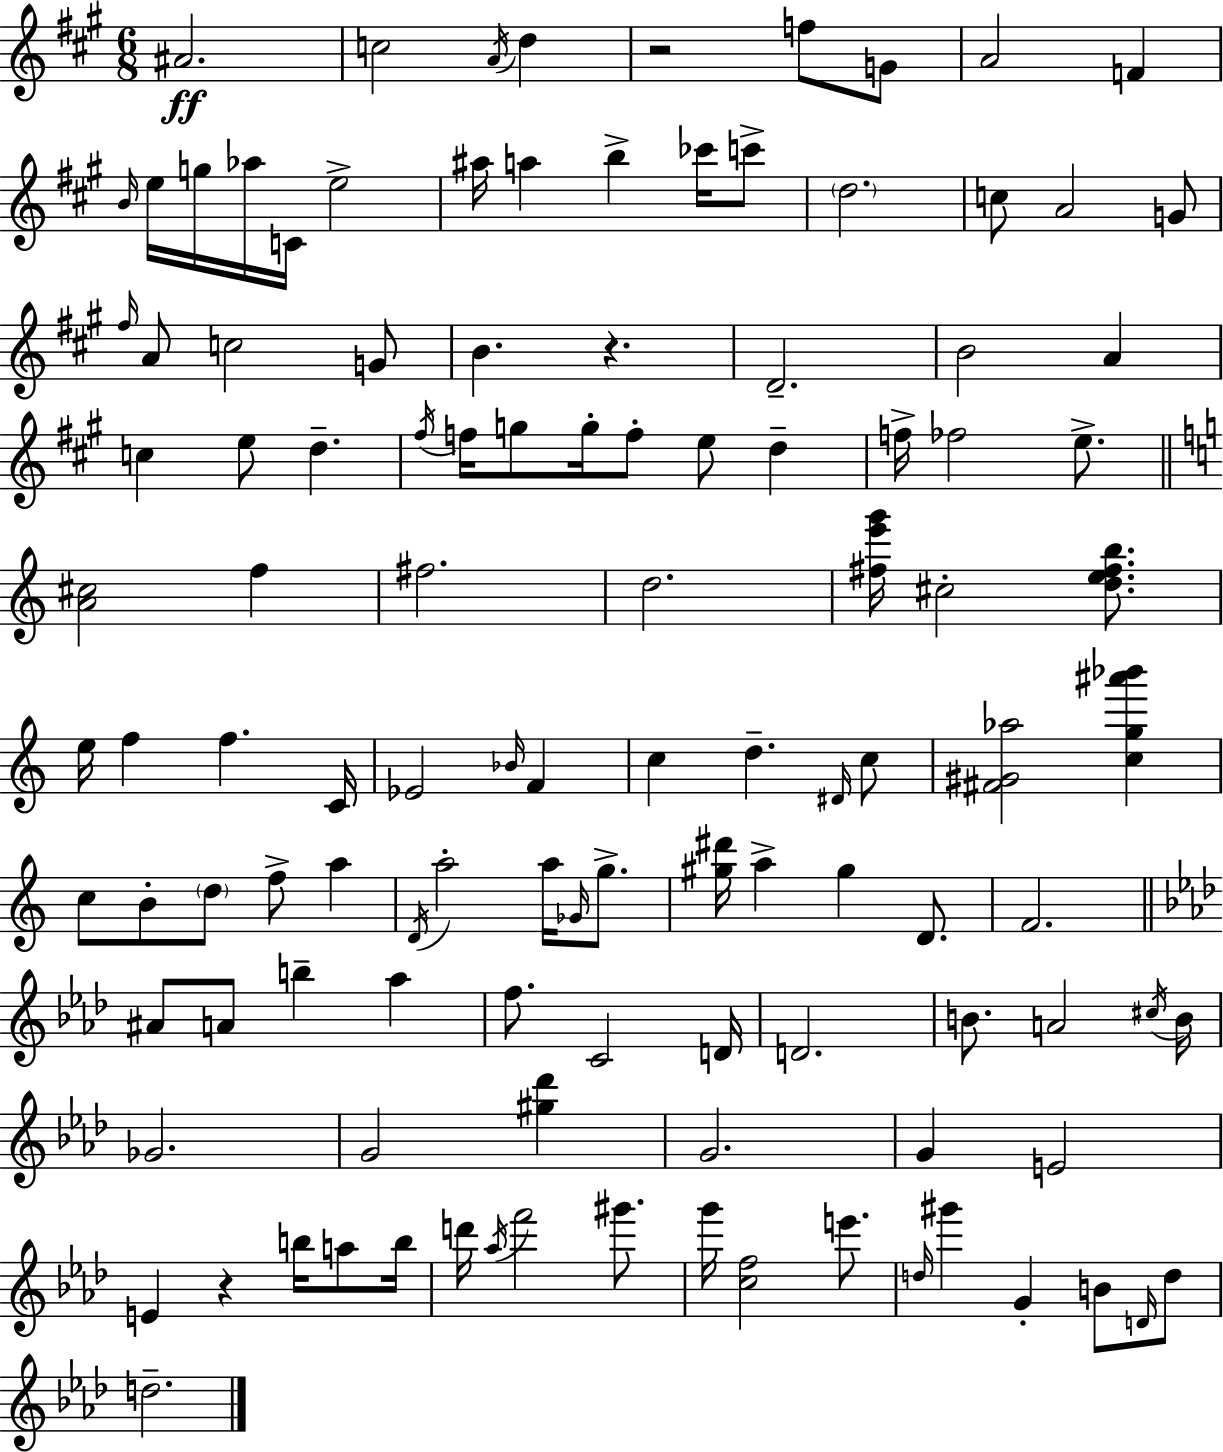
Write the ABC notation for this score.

X:1
T:
M:6/8
L:1/8
K:A
!ff!^A6 | =c4 {/A/2} d2 | z4 =f =G | A4 =F2 |
{B/2} e/2 =g/2 _a/2 =C/2 !accent!e4 | ^a/2 =a2 !accent!b2 _c'/2 !accent!=c' | d6 | =c A4 =G |
{f/2} A =c4 =G | B3 z3 | !tenuto!D6 | B4 A2 |
=c2 e !tenuto!d3 | {/f/2} =f/2 =g .=g/2 .=f e !tenuto!d2 | !accent!=f/2 _f4 !accent!e3/2 ||
K:Am
[A^c]4 f2 | ^f6 | d6 | [^fe'g']/2 .^c4 [de^fb]3/2 |
e/2 f2 f3 C/2 | _E4 {_B/2} F2 | c2 !tenuto!d3 {^D/2} c | [^F^G_a]4 [c=g^a'_b']2 |
c .B d !accent!f a2 | {/D/2} .a4 a/2 {_G/2} !accent!=g3/2 | [^g^d']/2 !accent!a2 ^g2 =D3/2 | F6 ||
K:Fm
^A =A !tenuto!=b2 _a2 | f3/2 C4 =D/2 | =D6 | =B3/2 =A4 {/^c/2} =B/2 |
_G6 | G4 [^gd']2 | G6 | G2 =E4 |
=E2 z2 =b/2 =a =b/2 | =d'/2 {/a/2} f'4 ^g'3/2 | g'/2 [cf]4 =e'3/2 | {=d/2} ^g'2 .=G2 =B {=D/2} =d |
!tenuto!=d6 |]